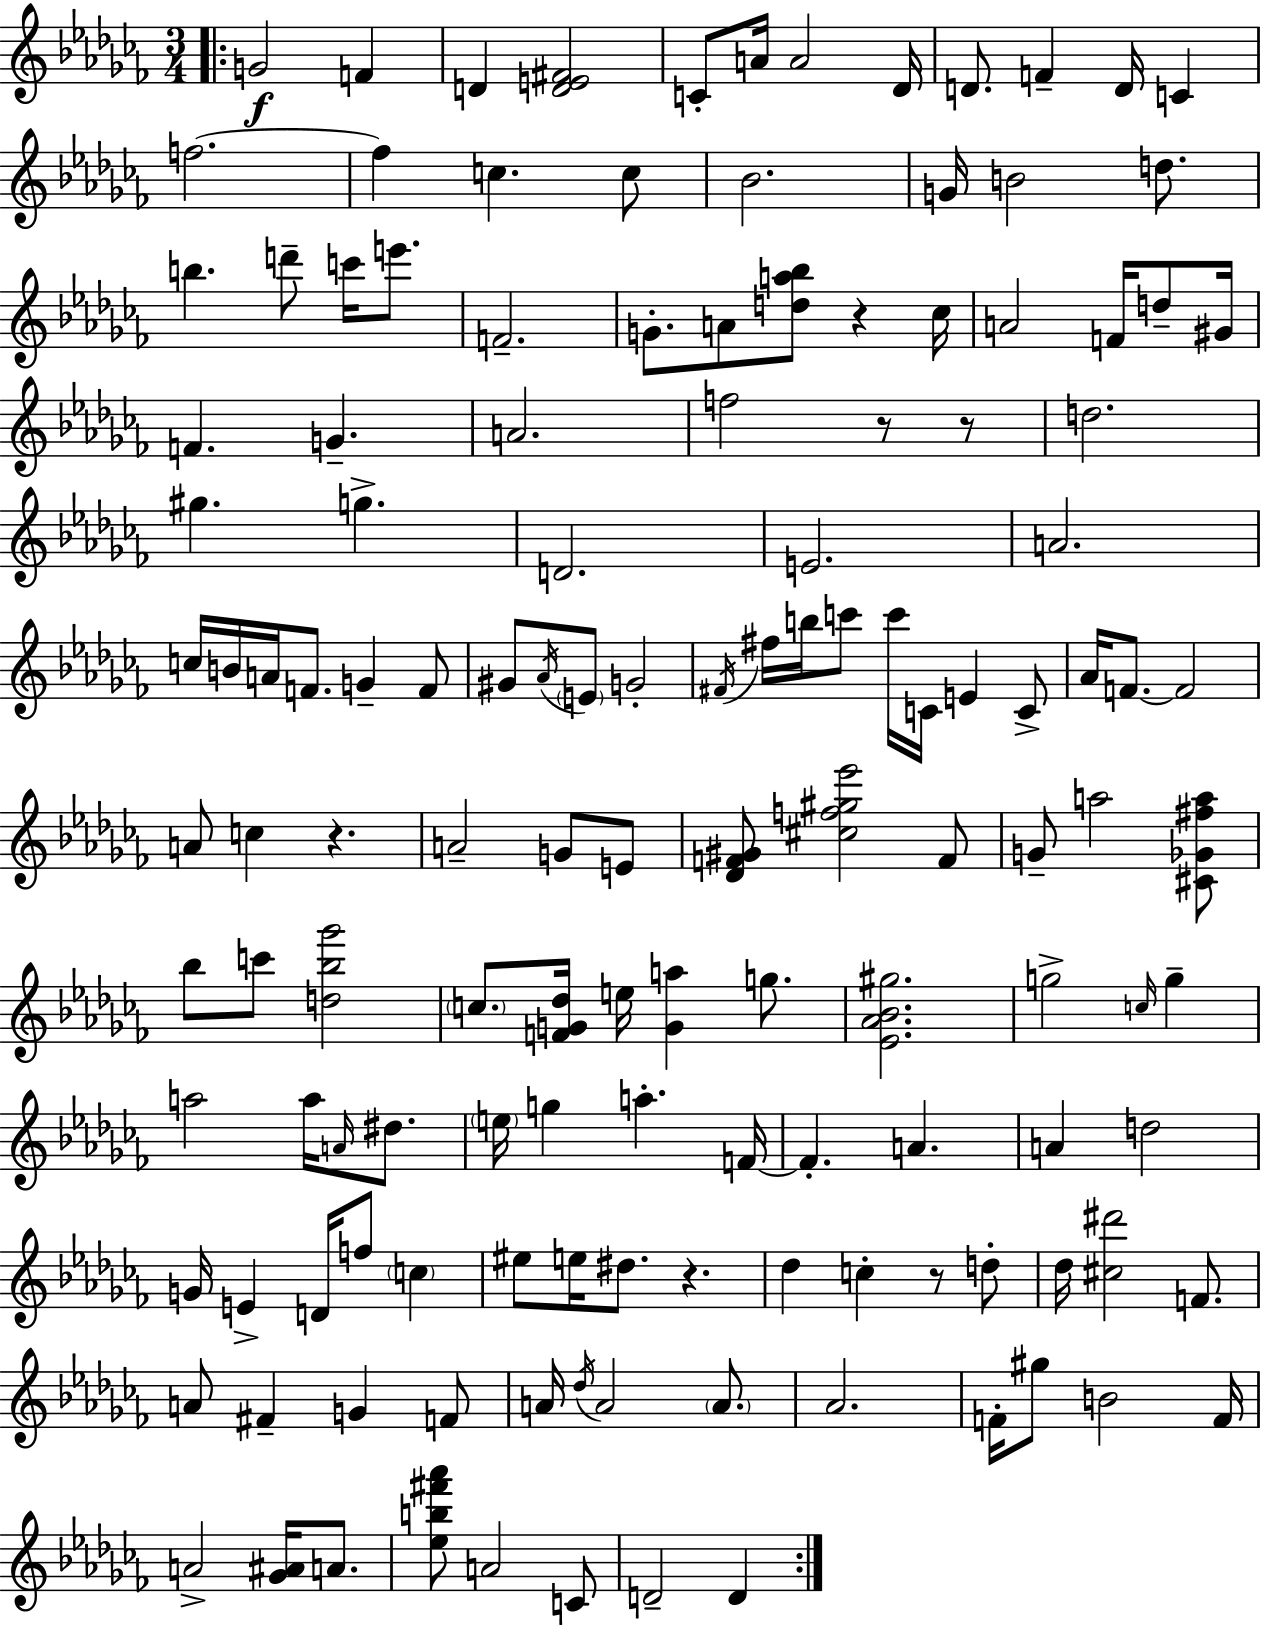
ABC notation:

X:1
T:
M:3/4
L:1/8
K:Abm
|: !f!=G4 =F2 | =D2 [=D=E^F]4 | .=C =A/2 =A4 D/2 | =D3/2 !tenuto!=F2 =D/2 =C2 |
=f6- | =f2 =c3 =c | B6 | =G/2 =B4 =d3/2 |
=b3 !tenuto!=d' =c'/2 =e'3/2 | !tenuto!=F6 | .=G3/2 =A [=d=ab] z2 c/2 | =A4 =F/2 !tenuto!=d ^G/2 |
=F3 !tenuto!=G3 | =A6 | =f4 z z | =d6 |
^g3 !accent!=g3 | =D6 | =E6 | =A6 |
=c/2 =B/2 =A/2 =F3/2 !tenuto!=G2 =F | ^G {/A/2} =E .=G4 | {/^F/2} ^f/2 =b/2 =c' =c'/2 =C/2 =E2 !accent!=C | A/2 =F3/2- =F4 |
=A =c2 z3 | !tenuto!=A4 =G =E | [D=F^G] [^c=f^ge']4 =F | !tenuto!=G =a4 [^C_G^f=a] |
b =c' [=dbg']4 | =c3/2 [=F=Gd]/2 =e/2 [=G=a]2 =g3/2 | [EAB^g]6 | !accent!=g4 {=c/2} !tenuto!=g2 |
=a4 =a/2 {=A/2} ^d3/2 | =e/2 =g2 .=a3 =F/2- | .=F3 =A3 | =A2 =d4 |
=G/2 !accent!=E2 =D/2 =f =c2 | ^e =e/2 ^d3/2 z3 | d2 .=c2 z .=d | d/2 [^c^d']4 =F3/2 |
=A !tenuto!^F2 =G2 =F | =A/2 {/d/2} =A4 =A3/2 | A6 | .=F/2 ^g =B4 =F/2 |
!accent!=A4 [G^A]/2 =A3/2 | [e=b^f'a'] =A4 =C | !tenuto!=D4 =D2 :|